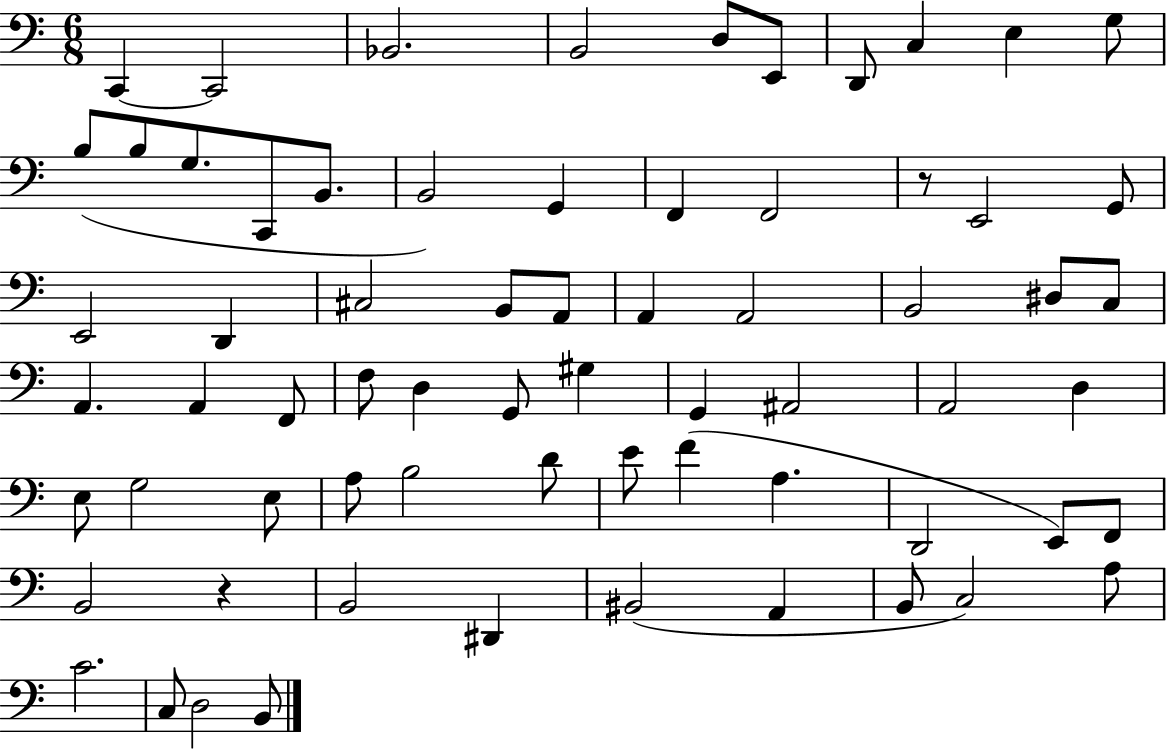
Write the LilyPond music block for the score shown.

{
  \clef bass
  \numericTimeSignature
  \time 6/8
  \key c \major
  c,4~ c,2 | bes,2. | b,2 d8 e,8 | d,8 c4 e4 g8 | \break b8( b8 g8. c,8 b,8. | b,2) g,4 | f,4 f,2 | r8 e,2 g,8 | \break e,2 d,4 | cis2 b,8 a,8 | a,4 a,2 | b,2 dis8 c8 | \break a,4. a,4 f,8 | f8 d4 g,8 gis4 | g,4 ais,2 | a,2 d4 | \break e8 g2 e8 | a8 b2 d'8 | e'8 f'4( a4. | d,2 e,8) f,8 | \break b,2 r4 | b,2 dis,4 | bis,2( a,4 | b,8 c2) a8 | \break c'2. | c8 d2 b,8 | \bar "|."
}